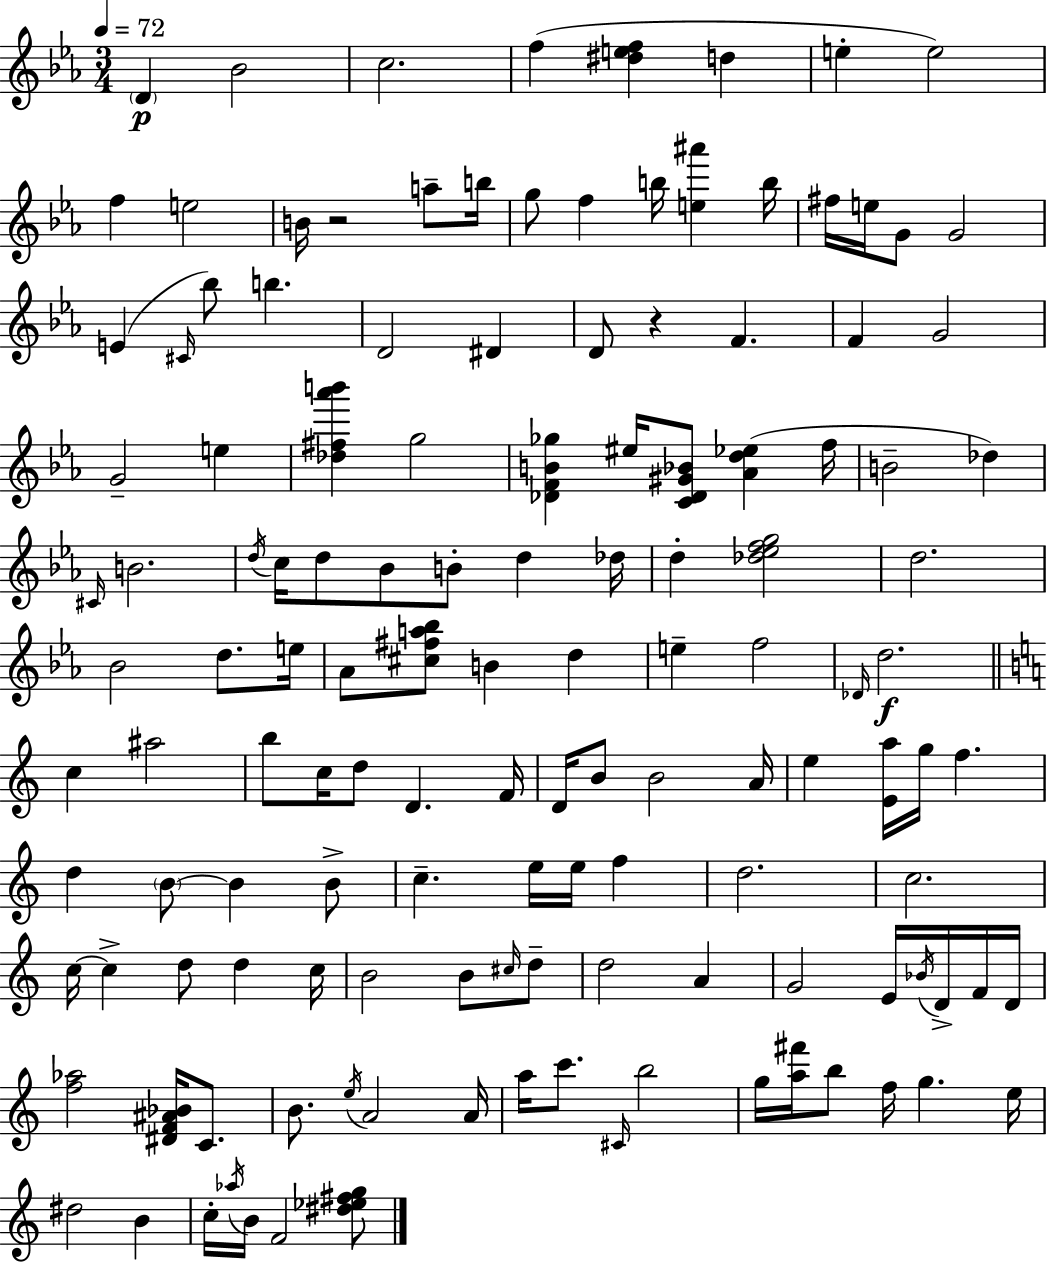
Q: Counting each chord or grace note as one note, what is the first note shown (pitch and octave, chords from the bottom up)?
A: D4